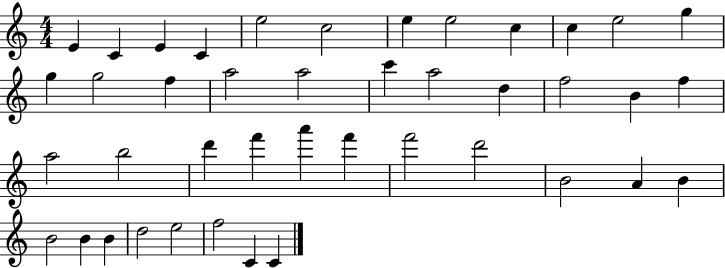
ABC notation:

X:1
T:
M:4/4
L:1/8
K:C
E2 C2 E2 C2 | e4 c4 | e2 e4 c2 | c2 e4 g2 |
g2 g4 f2 | a4 a4 | c'2 a4 d2 | f4 B2 f2 |
a4 b4 | d'2 f'2 a'2 f'2 | f'4 d'4 | B4 A2 B2 |
B4 B2 B2 | d4 e4 | f4 C2 C2 |]